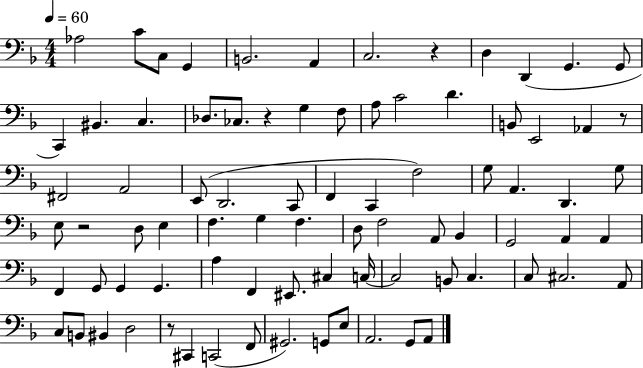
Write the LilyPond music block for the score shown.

{
  \clef bass
  \numericTimeSignature
  \time 4/4
  \key f \major
  \tempo 4 = 60
  aes2 c'8 c8 g,4 | b,2. a,4 | c2. r4 | d4 d,4( g,4. g,8 | \break c,4) bis,4. c4. | des8. ces8. r4 g4 f8 | a8 c'2 d'4. | b,8 e,2 aes,4 r8 | \break fis,2 a,2 | e,8( d,2. c,8 | f,4 c,4 f2) | g8 a,4. d,4. g8 | \break e8 r2 d8 e4 | f4. g4 f4. | d8 f2 a,8 bes,4 | g,2 a,4 a,4 | \break f,4 g,8 g,4 g,4. | a4 f,4 eis,8. cis4 c16~ | c2 b,8 c4. | c8 cis2. a,8 | \break c8 b,8 bis,4 d2 | r8 cis,4 c,2( f,8 | gis,2.) g,8 e8 | a,2. g,8 a,8 | \break \bar "|."
}